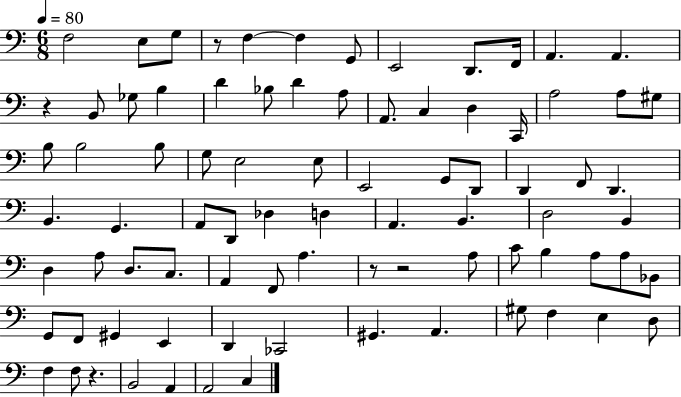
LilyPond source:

{
  \clef bass
  \numericTimeSignature
  \time 6/8
  \key c \major
  \tempo 4 = 80
  f2 e8 g8 | r8 f4~ f4 g,8 | e,2 d,8. f,16 | a,4. a,4. | \break r4 b,8 ges8 b4 | d'4 bes8 d'4 a8 | a,8. c4 d4 c,16 | a2 a8 gis8 | \break b8 b2 b8 | g8 e2 e8 | e,2 g,8 d,8 | d,4 f,8 d,4. | \break b,4. g,4. | a,8 d,8 des4 d4 | a,4. b,4. | d2 b,4 | \break d4 a8 d8. c8. | a,4 f,8 a4. | r8 r2 a8 | c'8 b4 a8 a8 bes,8 | \break g,8 f,8 gis,4 e,4 | d,4 ces,2 | gis,4. a,4. | gis8 f4 e4 d8 | \break f4 f8 r4. | b,2 a,4 | a,2 c4 | \bar "|."
}